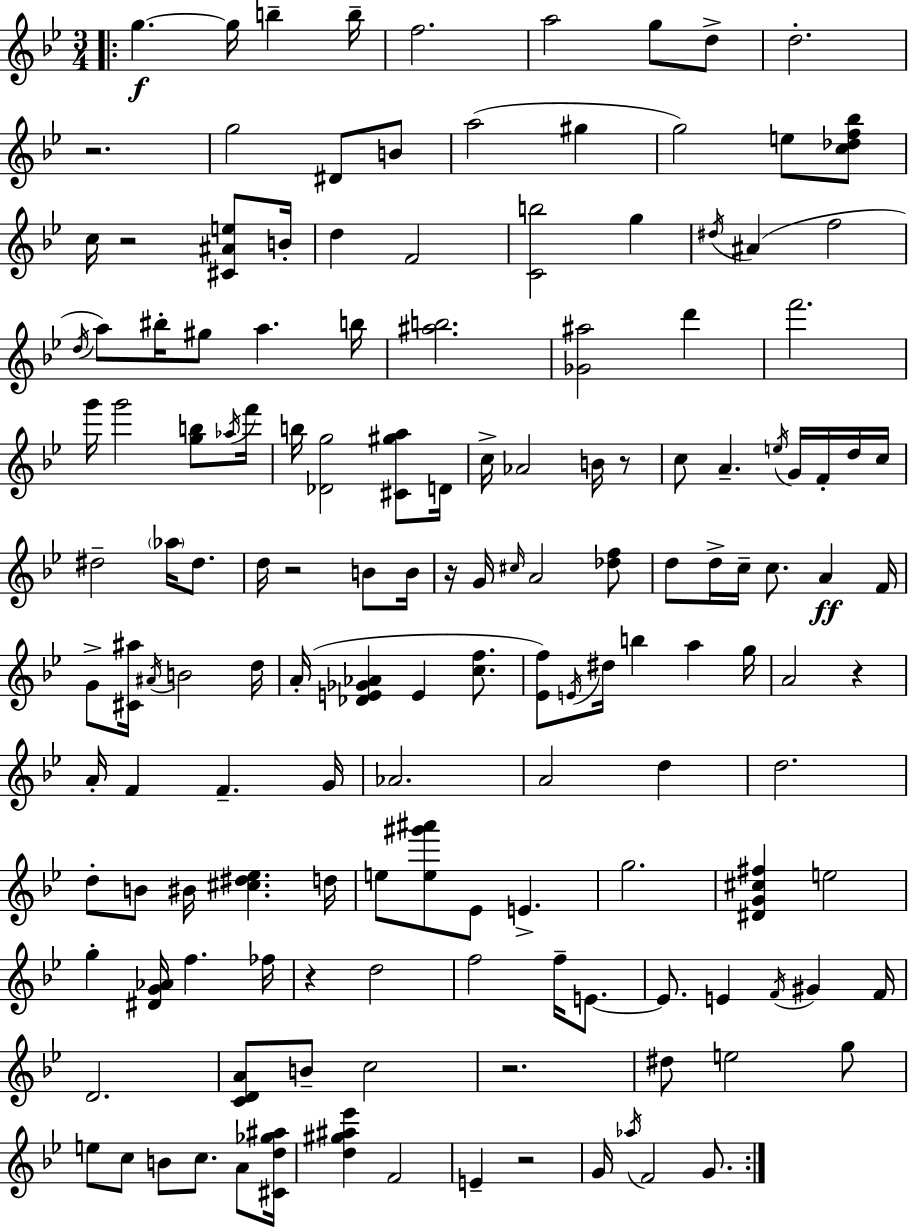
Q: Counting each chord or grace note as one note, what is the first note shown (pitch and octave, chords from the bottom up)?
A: G5